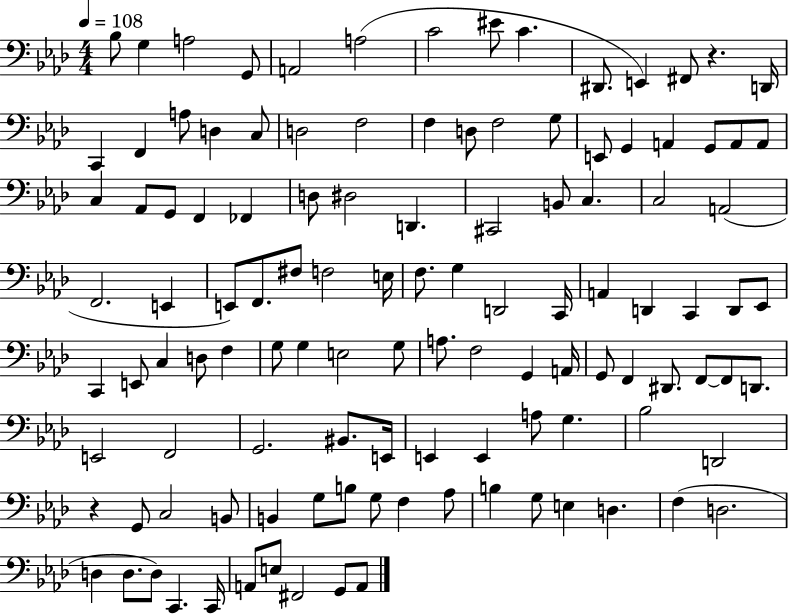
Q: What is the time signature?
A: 4/4